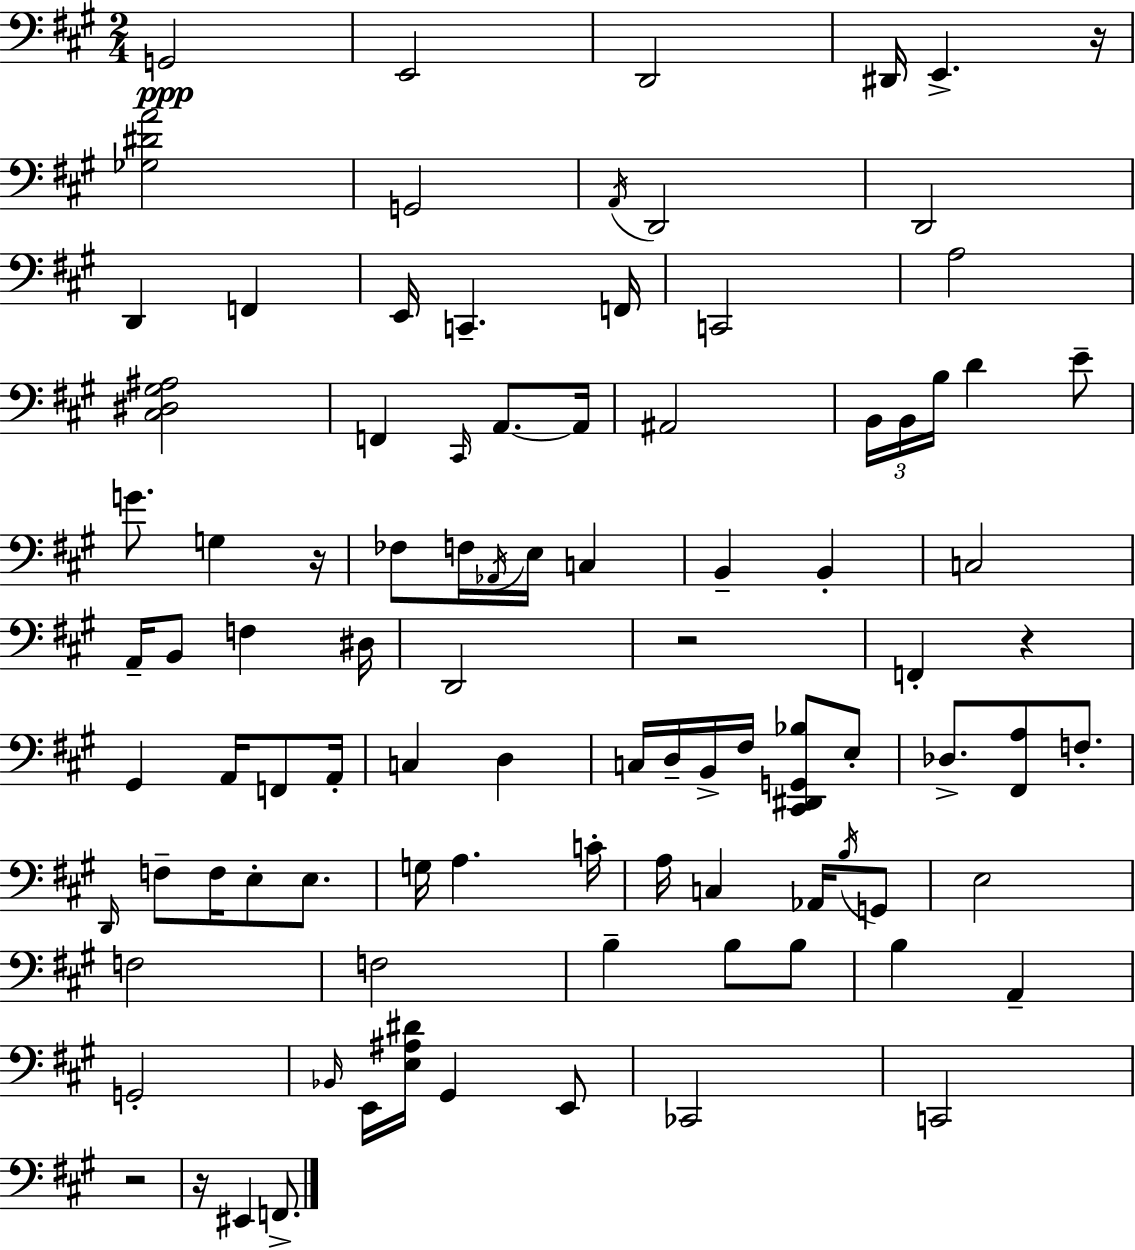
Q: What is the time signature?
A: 2/4